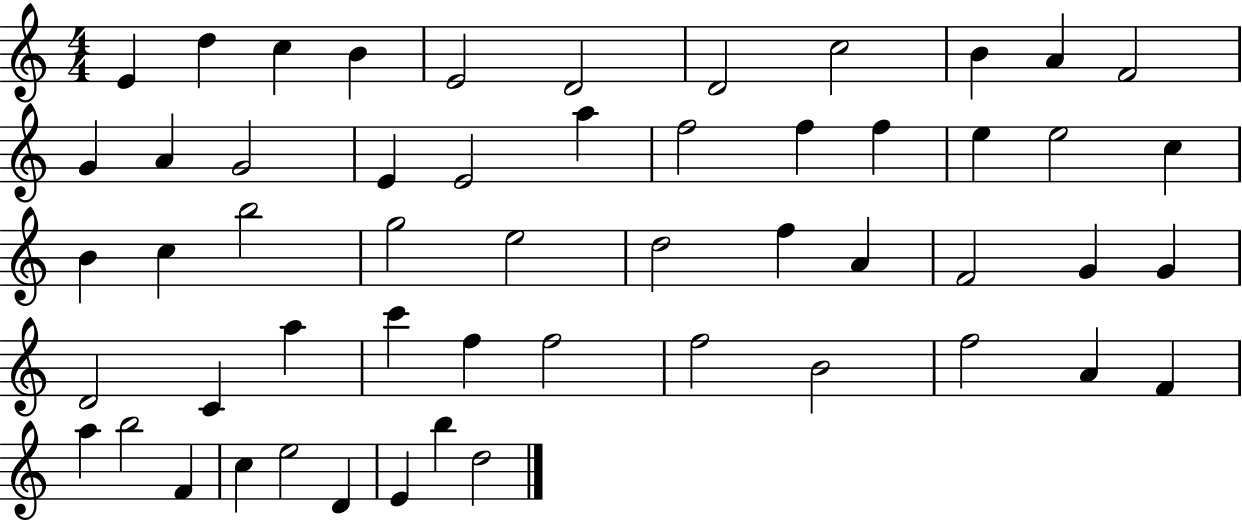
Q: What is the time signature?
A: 4/4